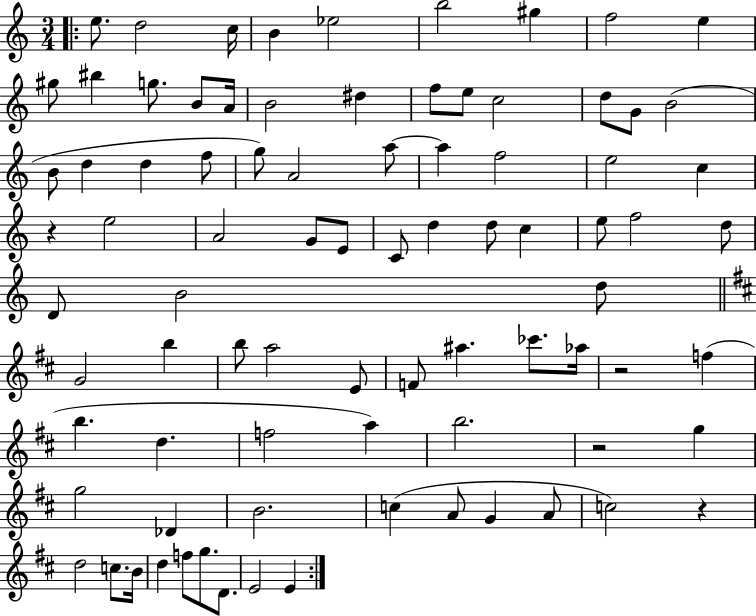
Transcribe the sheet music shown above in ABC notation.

X:1
T:
M:3/4
L:1/8
K:C
|: e3/2 d4 c/2 | B2 _e4 | b4 ^g2 | f4 e2 |
^g ^b2 =g3/2 =B A/2 | B4 ^d2 | f e c4 | d G (B4 |
B d2 d2 f | g) A4 a- | a2 f4 | e4 c2 |
z2 e4 | A4 G E | C d2 d c2 | e f4 d |
D B4 d ||
K:Bm
G4 b2 | b a4 E | =F ^a3 _c'3/2 _a/2 | z4 (=f2 |
b3 d3 | =f4 a2) | b6 | z4 g2 |
g4 _D2 | B6 | (=c2 A G2 A | =c4) z2 |
d4 =c3/2 B/2 | d2 =f g3/2 D3/2 | E4 E2 :|